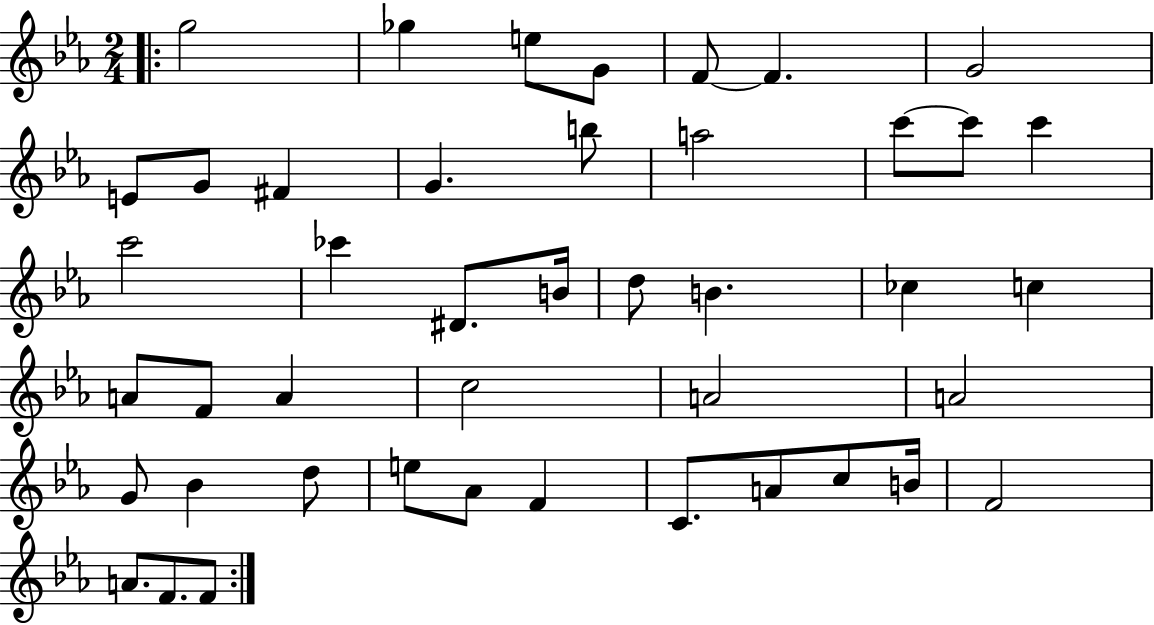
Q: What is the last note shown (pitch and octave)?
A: F4